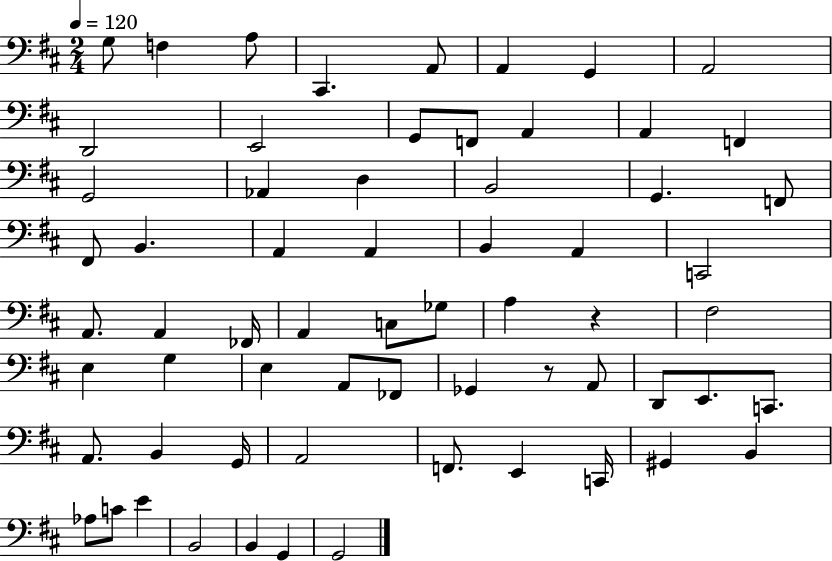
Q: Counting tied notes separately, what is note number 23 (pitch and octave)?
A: B2